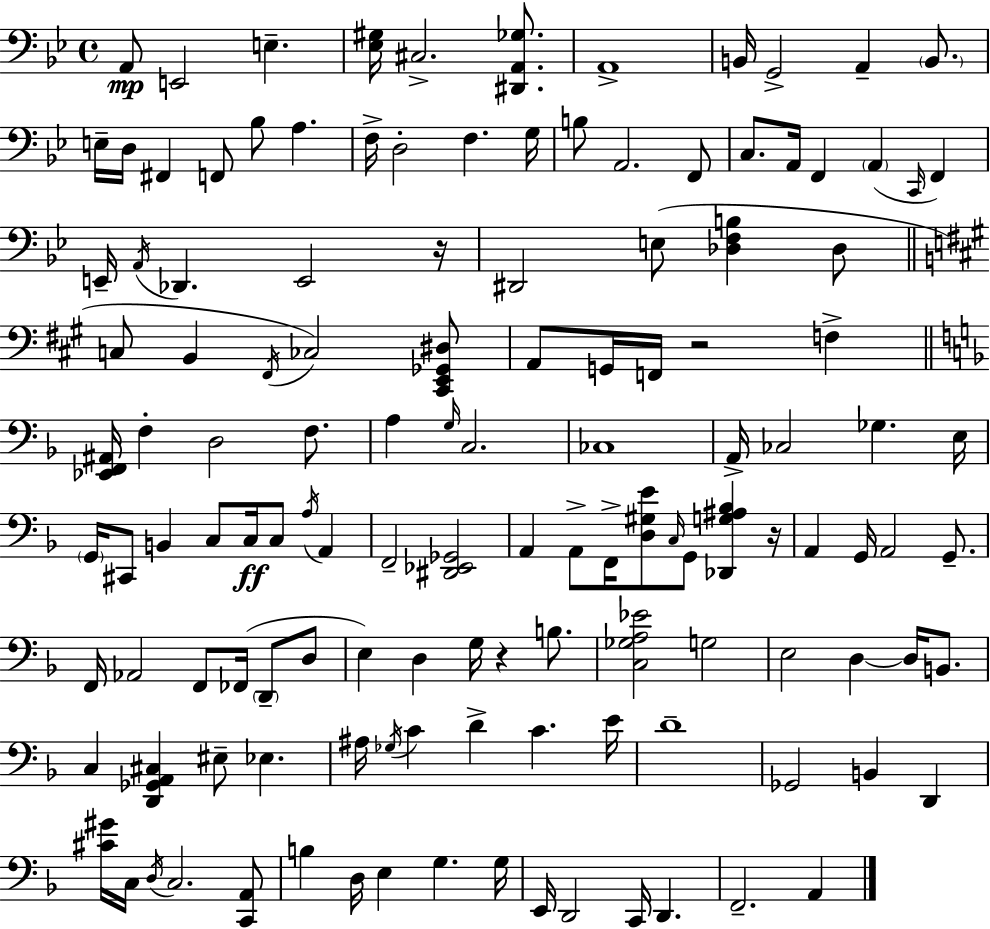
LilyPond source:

{
  \clef bass
  \time 4/4
  \defaultTimeSignature
  \key bes \major
  a,8\mp e,2 e4.-- | <ees gis>16 cis2.-> <dis, a, ges>8. | a,1-> | b,16 g,2-> a,4-- \parenthesize b,8. | \break e16-- d16 fis,4 f,8 bes8 a4. | f16-> d2-. f4. g16 | b8 a,2. f,8 | c8. a,16 f,4 \parenthesize a,4( \grace { c,16 } f,4) | \break e,16-- \acciaccatura { a,16 } des,4. e,2 r16 | dis,2 e8( <des f b>4 des8 | \bar "||" \break \key a \major c8 b,4 \acciaccatura { fis,16 }) ces2 <cis, e, ges, dis>8 | a,8 g,16 f,16 r2 f4-> | \bar "||" \break \key f \major <ees, f, ais,>16 f4-. d2 f8. | a4 \grace { g16 } c2. | ces1 | a,16-> ces2 ges4. e16 | \break \parenthesize g,16 cis,8 b,4 c8 c16\ff c8 \acciaccatura { a16 } a,4 | f,2-- <dis, ees, ges,>2 | a,4 a,8-> f,16-> <d gis e'>8 \grace { c16 } g,8 <des, g ais bes>4 r16 | a,4 g,16 a,2 g,8.-- | \break f,16 aes,2 f,8 fes,16( \parenthesize d,8-- d8 | e4) d4 g16 r4 b8. | <c ges a ees'>2 g2 | e2 d4~ d16 b,8. | \break c4 <d, ges, a, cis>4 eis8-- ees4. | ais16 \acciaccatura { ges16 } c'4 d'4-> c'4. e'16 | d'1-- | ges,2 b,4 d,4 | \break <cis' gis'>16 c16 \acciaccatura { d16 } c2. <c, a,>8 | b4 d16 e4 g4. g16 | e,16 d,2 c,16 d,4. | f,2.-- a,4 | \break \bar "|."
}